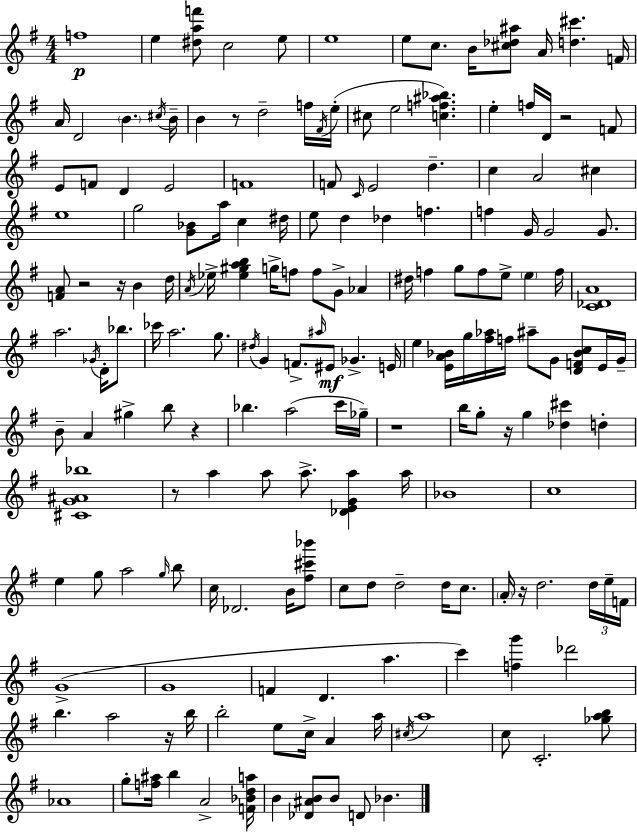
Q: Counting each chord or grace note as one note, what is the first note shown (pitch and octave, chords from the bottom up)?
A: F5